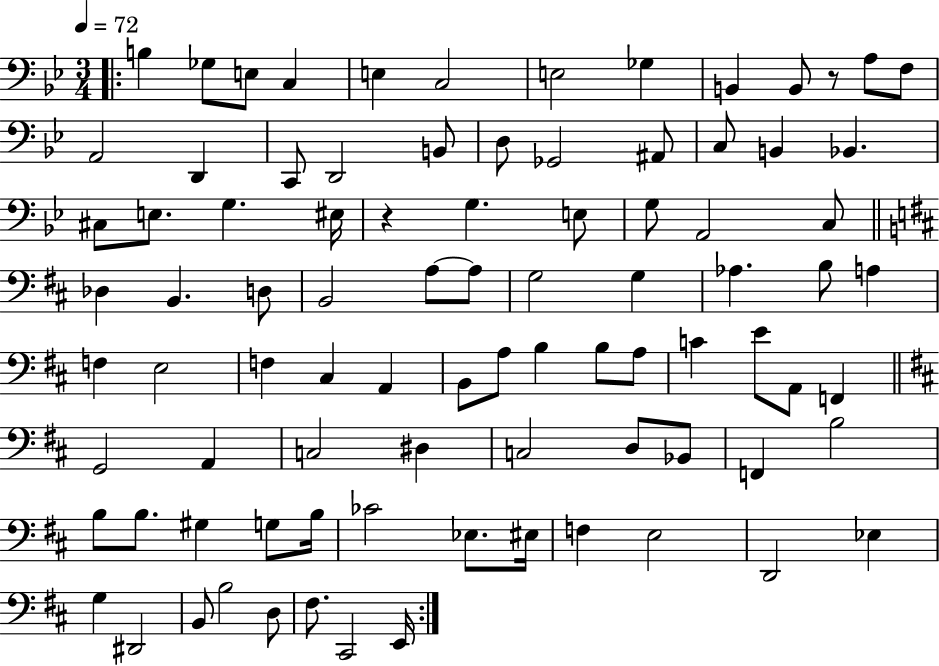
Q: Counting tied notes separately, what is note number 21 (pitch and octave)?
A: C3